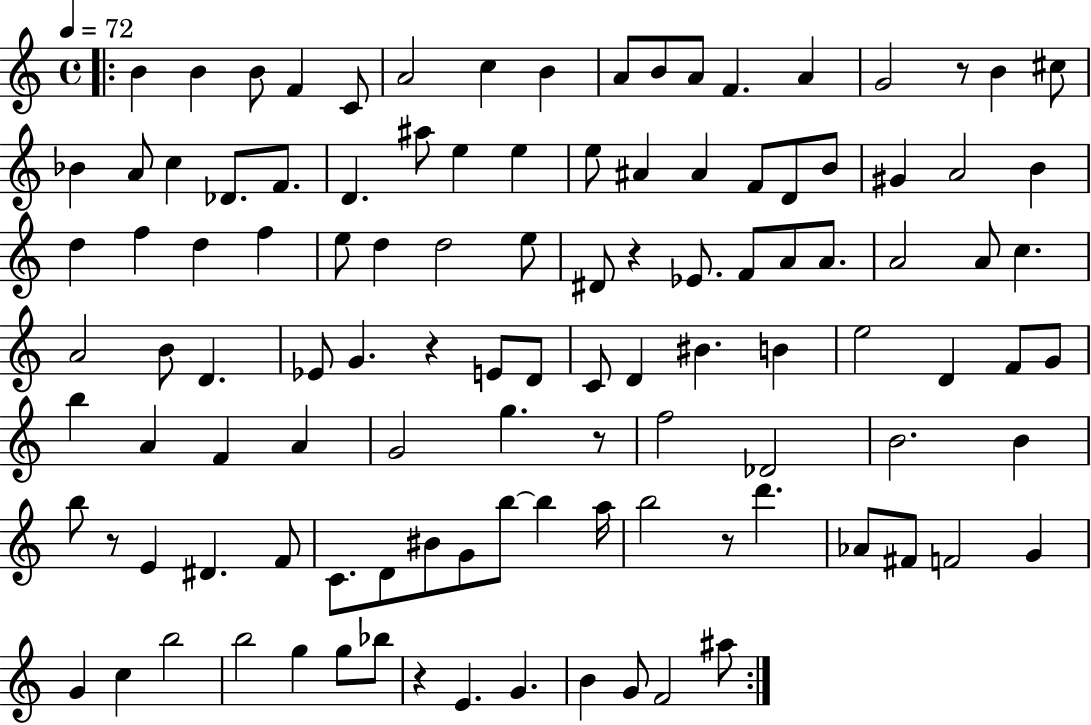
B4/q B4/q B4/e F4/q C4/e A4/h C5/q B4/q A4/e B4/e A4/e F4/q. A4/q G4/h R/e B4/q C#5/e Bb4/q A4/e C5/q Db4/e. F4/e. D4/q. A#5/e E5/q E5/q E5/e A#4/q A#4/q F4/e D4/e B4/e G#4/q A4/h B4/q D5/q F5/q D5/q F5/q E5/e D5/q D5/h E5/e D#4/e R/q Eb4/e. F4/e A4/e A4/e. A4/h A4/e C5/q. A4/h B4/e D4/q. Eb4/e G4/q. R/q E4/e D4/e C4/e D4/q B#4/q. B4/q E5/h D4/q F4/e G4/e B5/q A4/q F4/q A4/q G4/h G5/q. R/e F5/h Db4/h B4/h. B4/q B5/e R/e E4/q D#4/q. F4/e C4/e. D4/e B#4/e G4/e B5/e B5/q A5/s B5/h R/e D6/q. Ab4/e F#4/e F4/h G4/q G4/q C5/q B5/h B5/h G5/q G5/e Bb5/e R/q E4/q. G4/q. B4/q G4/e F4/h A#5/e